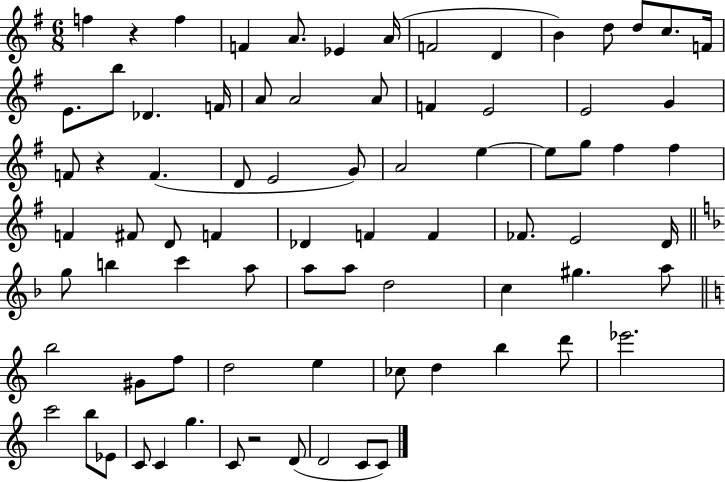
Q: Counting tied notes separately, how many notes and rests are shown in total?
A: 79